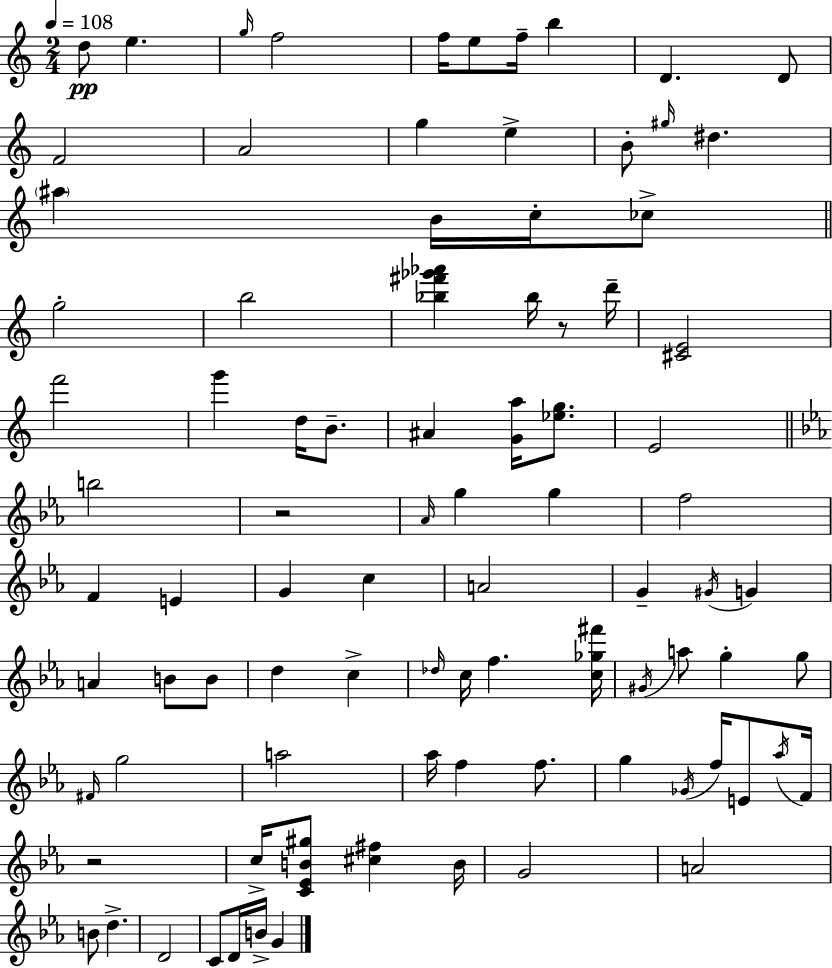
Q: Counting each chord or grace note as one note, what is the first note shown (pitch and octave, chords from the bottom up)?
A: D5